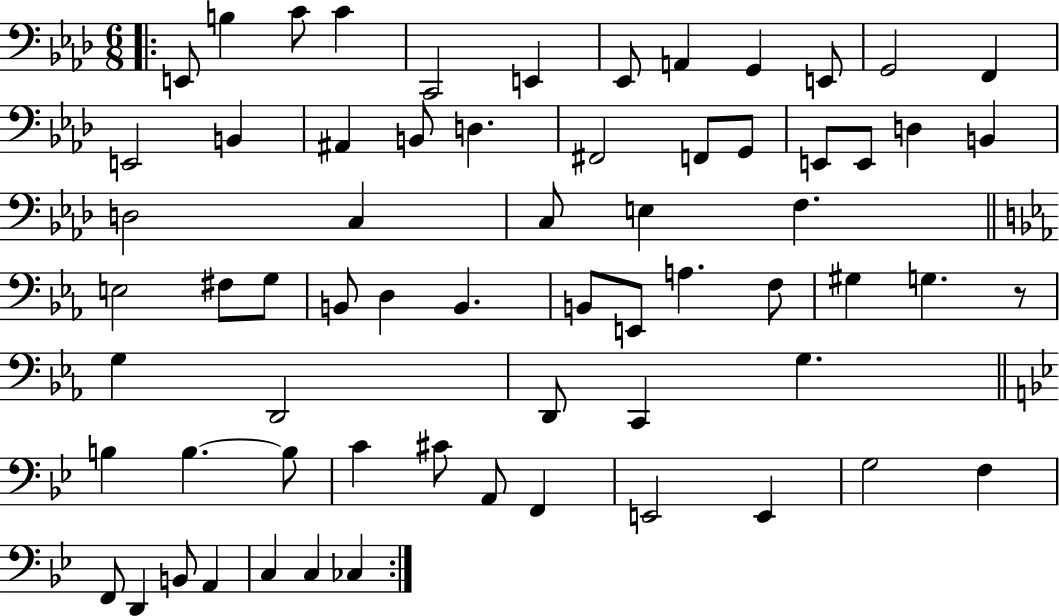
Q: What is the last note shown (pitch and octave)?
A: Cb3